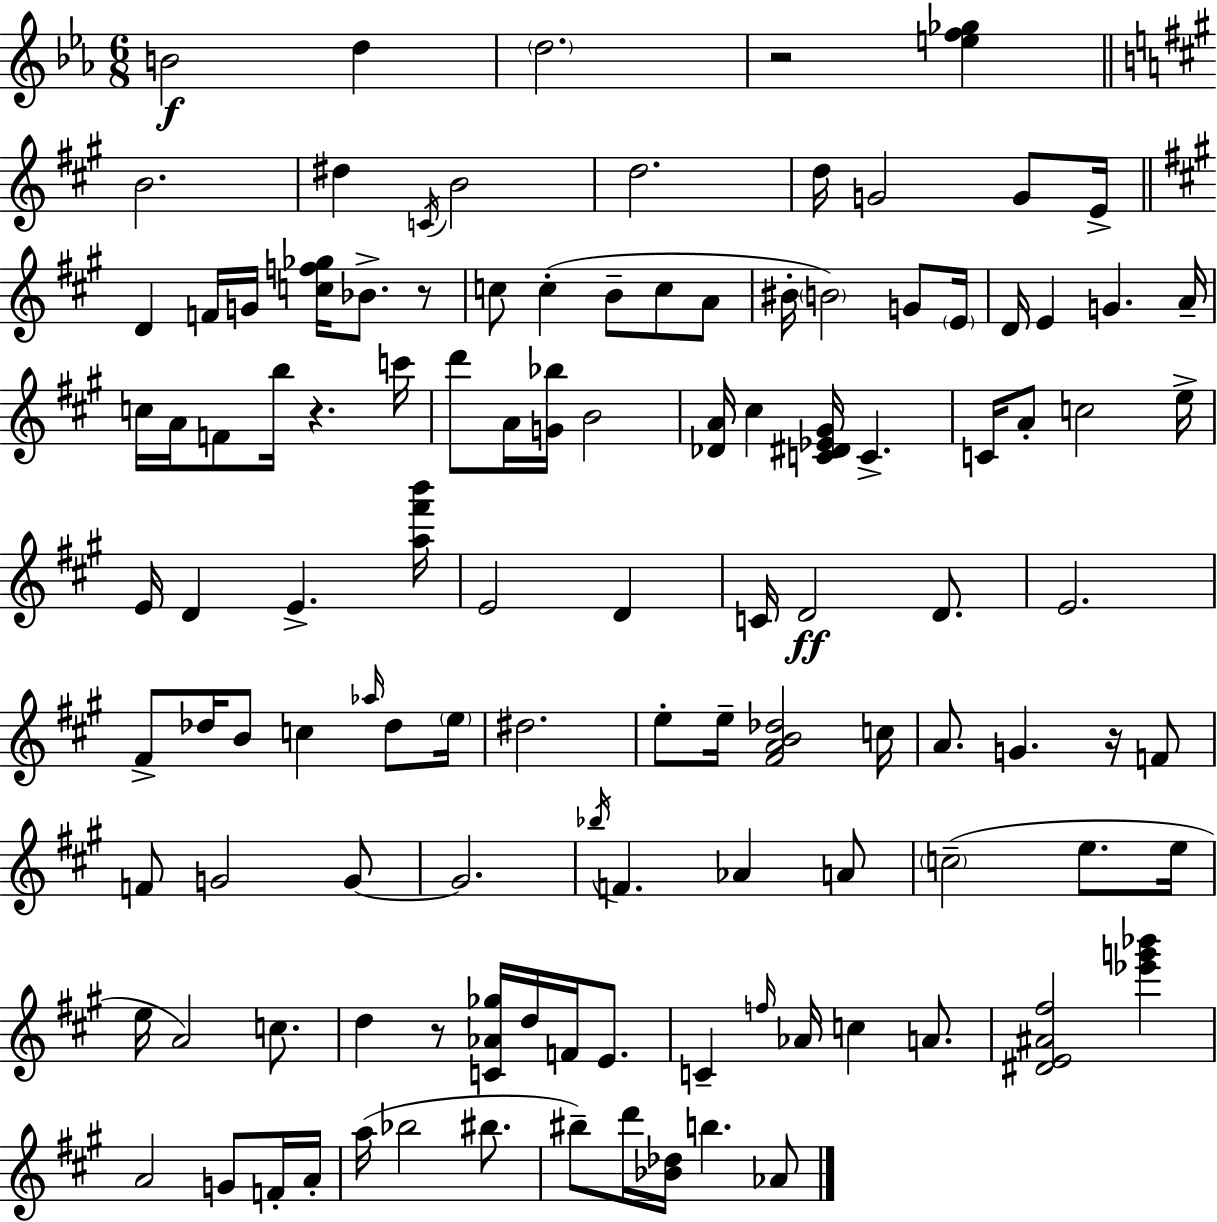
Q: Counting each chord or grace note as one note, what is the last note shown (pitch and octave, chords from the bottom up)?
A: Ab4